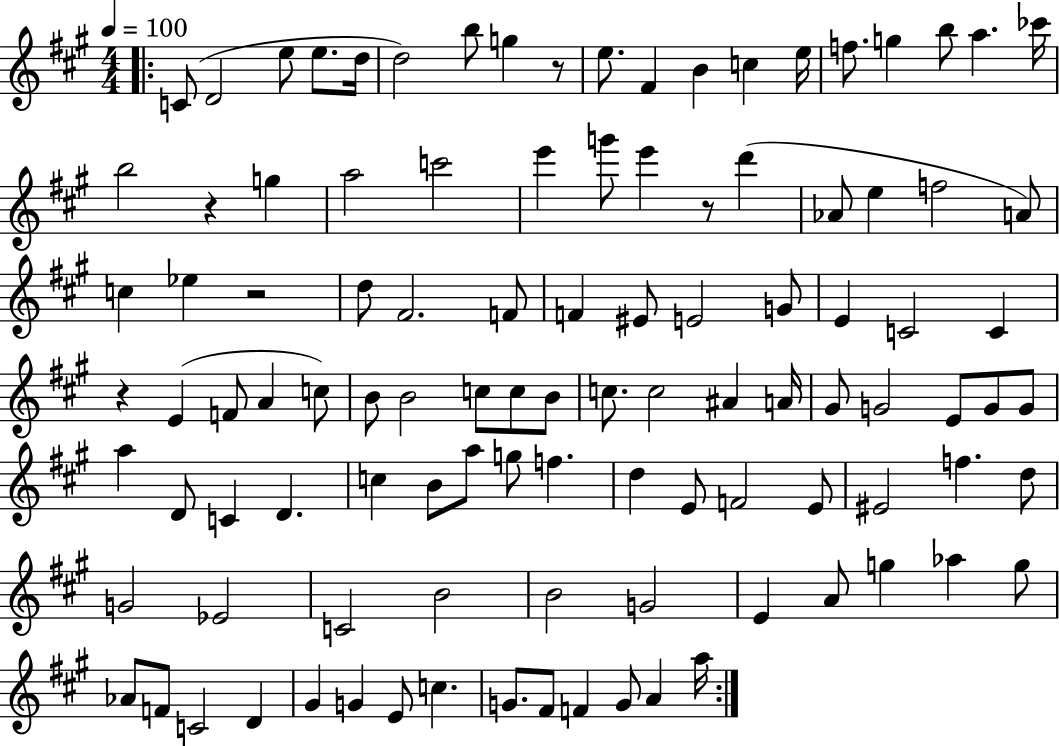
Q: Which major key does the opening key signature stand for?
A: A major